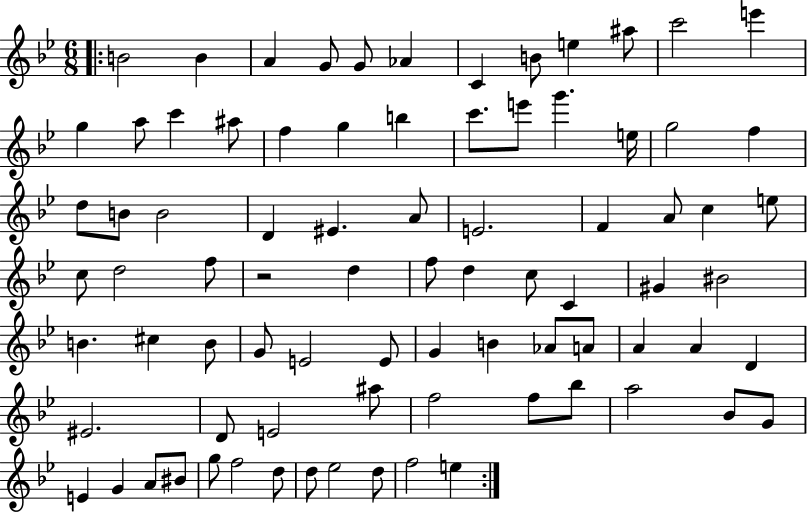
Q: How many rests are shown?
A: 1